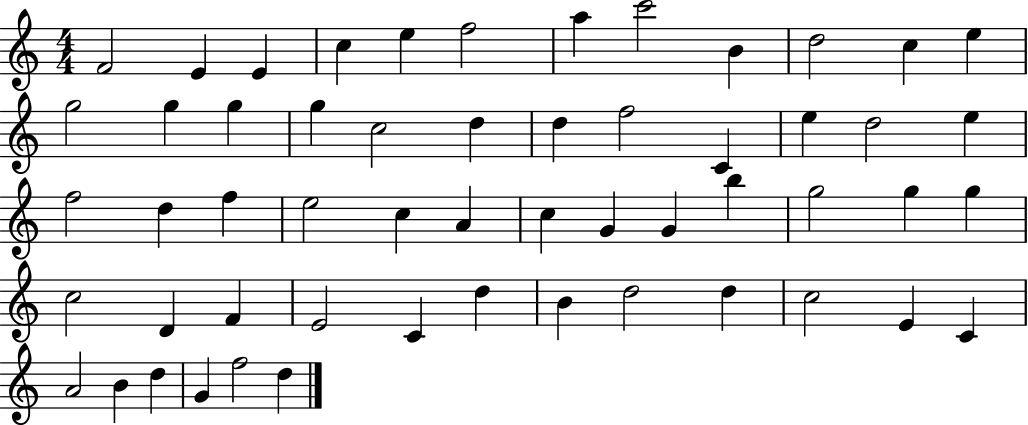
F4/h E4/q E4/q C5/q E5/q F5/h A5/q C6/h B4/q D5/h C5/q E5/q G5/h G5/q G5/q G5/q C5/h D5/q D5/q F5/h C4/q E5/q D5/h E5/q F5/h D5/q F5/q E5/h C5/q A4/q C5/q G4/q G4/q B5/q G5/h G5/q G5/q C5/h D4/q F4/q E4/h C4/q D5/q B4/q D5/h D5/q C5/h E4/q C4/q A4/h B4/q D5/q G4/q F5/h D5/q